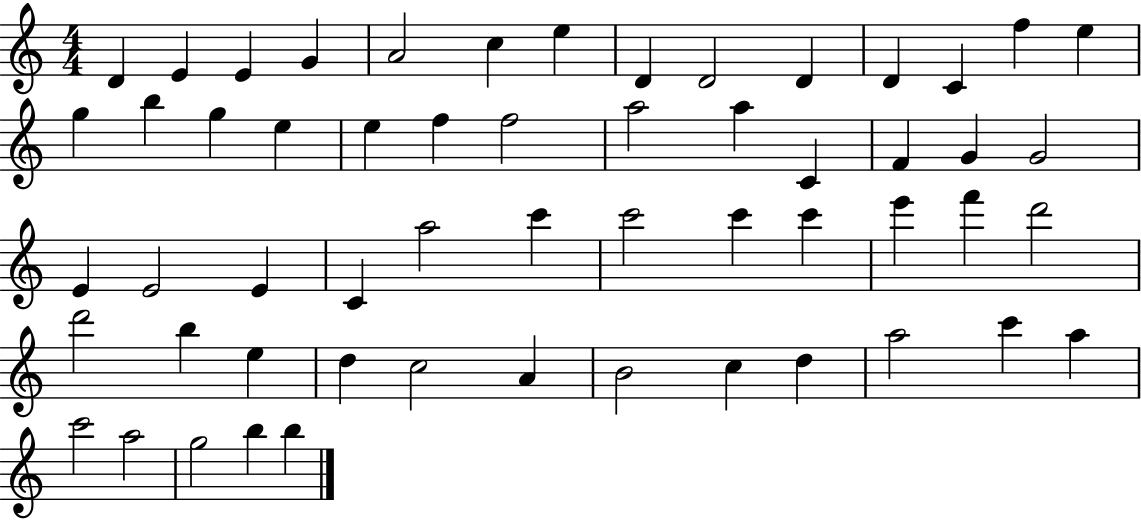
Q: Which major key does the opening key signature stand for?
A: C major